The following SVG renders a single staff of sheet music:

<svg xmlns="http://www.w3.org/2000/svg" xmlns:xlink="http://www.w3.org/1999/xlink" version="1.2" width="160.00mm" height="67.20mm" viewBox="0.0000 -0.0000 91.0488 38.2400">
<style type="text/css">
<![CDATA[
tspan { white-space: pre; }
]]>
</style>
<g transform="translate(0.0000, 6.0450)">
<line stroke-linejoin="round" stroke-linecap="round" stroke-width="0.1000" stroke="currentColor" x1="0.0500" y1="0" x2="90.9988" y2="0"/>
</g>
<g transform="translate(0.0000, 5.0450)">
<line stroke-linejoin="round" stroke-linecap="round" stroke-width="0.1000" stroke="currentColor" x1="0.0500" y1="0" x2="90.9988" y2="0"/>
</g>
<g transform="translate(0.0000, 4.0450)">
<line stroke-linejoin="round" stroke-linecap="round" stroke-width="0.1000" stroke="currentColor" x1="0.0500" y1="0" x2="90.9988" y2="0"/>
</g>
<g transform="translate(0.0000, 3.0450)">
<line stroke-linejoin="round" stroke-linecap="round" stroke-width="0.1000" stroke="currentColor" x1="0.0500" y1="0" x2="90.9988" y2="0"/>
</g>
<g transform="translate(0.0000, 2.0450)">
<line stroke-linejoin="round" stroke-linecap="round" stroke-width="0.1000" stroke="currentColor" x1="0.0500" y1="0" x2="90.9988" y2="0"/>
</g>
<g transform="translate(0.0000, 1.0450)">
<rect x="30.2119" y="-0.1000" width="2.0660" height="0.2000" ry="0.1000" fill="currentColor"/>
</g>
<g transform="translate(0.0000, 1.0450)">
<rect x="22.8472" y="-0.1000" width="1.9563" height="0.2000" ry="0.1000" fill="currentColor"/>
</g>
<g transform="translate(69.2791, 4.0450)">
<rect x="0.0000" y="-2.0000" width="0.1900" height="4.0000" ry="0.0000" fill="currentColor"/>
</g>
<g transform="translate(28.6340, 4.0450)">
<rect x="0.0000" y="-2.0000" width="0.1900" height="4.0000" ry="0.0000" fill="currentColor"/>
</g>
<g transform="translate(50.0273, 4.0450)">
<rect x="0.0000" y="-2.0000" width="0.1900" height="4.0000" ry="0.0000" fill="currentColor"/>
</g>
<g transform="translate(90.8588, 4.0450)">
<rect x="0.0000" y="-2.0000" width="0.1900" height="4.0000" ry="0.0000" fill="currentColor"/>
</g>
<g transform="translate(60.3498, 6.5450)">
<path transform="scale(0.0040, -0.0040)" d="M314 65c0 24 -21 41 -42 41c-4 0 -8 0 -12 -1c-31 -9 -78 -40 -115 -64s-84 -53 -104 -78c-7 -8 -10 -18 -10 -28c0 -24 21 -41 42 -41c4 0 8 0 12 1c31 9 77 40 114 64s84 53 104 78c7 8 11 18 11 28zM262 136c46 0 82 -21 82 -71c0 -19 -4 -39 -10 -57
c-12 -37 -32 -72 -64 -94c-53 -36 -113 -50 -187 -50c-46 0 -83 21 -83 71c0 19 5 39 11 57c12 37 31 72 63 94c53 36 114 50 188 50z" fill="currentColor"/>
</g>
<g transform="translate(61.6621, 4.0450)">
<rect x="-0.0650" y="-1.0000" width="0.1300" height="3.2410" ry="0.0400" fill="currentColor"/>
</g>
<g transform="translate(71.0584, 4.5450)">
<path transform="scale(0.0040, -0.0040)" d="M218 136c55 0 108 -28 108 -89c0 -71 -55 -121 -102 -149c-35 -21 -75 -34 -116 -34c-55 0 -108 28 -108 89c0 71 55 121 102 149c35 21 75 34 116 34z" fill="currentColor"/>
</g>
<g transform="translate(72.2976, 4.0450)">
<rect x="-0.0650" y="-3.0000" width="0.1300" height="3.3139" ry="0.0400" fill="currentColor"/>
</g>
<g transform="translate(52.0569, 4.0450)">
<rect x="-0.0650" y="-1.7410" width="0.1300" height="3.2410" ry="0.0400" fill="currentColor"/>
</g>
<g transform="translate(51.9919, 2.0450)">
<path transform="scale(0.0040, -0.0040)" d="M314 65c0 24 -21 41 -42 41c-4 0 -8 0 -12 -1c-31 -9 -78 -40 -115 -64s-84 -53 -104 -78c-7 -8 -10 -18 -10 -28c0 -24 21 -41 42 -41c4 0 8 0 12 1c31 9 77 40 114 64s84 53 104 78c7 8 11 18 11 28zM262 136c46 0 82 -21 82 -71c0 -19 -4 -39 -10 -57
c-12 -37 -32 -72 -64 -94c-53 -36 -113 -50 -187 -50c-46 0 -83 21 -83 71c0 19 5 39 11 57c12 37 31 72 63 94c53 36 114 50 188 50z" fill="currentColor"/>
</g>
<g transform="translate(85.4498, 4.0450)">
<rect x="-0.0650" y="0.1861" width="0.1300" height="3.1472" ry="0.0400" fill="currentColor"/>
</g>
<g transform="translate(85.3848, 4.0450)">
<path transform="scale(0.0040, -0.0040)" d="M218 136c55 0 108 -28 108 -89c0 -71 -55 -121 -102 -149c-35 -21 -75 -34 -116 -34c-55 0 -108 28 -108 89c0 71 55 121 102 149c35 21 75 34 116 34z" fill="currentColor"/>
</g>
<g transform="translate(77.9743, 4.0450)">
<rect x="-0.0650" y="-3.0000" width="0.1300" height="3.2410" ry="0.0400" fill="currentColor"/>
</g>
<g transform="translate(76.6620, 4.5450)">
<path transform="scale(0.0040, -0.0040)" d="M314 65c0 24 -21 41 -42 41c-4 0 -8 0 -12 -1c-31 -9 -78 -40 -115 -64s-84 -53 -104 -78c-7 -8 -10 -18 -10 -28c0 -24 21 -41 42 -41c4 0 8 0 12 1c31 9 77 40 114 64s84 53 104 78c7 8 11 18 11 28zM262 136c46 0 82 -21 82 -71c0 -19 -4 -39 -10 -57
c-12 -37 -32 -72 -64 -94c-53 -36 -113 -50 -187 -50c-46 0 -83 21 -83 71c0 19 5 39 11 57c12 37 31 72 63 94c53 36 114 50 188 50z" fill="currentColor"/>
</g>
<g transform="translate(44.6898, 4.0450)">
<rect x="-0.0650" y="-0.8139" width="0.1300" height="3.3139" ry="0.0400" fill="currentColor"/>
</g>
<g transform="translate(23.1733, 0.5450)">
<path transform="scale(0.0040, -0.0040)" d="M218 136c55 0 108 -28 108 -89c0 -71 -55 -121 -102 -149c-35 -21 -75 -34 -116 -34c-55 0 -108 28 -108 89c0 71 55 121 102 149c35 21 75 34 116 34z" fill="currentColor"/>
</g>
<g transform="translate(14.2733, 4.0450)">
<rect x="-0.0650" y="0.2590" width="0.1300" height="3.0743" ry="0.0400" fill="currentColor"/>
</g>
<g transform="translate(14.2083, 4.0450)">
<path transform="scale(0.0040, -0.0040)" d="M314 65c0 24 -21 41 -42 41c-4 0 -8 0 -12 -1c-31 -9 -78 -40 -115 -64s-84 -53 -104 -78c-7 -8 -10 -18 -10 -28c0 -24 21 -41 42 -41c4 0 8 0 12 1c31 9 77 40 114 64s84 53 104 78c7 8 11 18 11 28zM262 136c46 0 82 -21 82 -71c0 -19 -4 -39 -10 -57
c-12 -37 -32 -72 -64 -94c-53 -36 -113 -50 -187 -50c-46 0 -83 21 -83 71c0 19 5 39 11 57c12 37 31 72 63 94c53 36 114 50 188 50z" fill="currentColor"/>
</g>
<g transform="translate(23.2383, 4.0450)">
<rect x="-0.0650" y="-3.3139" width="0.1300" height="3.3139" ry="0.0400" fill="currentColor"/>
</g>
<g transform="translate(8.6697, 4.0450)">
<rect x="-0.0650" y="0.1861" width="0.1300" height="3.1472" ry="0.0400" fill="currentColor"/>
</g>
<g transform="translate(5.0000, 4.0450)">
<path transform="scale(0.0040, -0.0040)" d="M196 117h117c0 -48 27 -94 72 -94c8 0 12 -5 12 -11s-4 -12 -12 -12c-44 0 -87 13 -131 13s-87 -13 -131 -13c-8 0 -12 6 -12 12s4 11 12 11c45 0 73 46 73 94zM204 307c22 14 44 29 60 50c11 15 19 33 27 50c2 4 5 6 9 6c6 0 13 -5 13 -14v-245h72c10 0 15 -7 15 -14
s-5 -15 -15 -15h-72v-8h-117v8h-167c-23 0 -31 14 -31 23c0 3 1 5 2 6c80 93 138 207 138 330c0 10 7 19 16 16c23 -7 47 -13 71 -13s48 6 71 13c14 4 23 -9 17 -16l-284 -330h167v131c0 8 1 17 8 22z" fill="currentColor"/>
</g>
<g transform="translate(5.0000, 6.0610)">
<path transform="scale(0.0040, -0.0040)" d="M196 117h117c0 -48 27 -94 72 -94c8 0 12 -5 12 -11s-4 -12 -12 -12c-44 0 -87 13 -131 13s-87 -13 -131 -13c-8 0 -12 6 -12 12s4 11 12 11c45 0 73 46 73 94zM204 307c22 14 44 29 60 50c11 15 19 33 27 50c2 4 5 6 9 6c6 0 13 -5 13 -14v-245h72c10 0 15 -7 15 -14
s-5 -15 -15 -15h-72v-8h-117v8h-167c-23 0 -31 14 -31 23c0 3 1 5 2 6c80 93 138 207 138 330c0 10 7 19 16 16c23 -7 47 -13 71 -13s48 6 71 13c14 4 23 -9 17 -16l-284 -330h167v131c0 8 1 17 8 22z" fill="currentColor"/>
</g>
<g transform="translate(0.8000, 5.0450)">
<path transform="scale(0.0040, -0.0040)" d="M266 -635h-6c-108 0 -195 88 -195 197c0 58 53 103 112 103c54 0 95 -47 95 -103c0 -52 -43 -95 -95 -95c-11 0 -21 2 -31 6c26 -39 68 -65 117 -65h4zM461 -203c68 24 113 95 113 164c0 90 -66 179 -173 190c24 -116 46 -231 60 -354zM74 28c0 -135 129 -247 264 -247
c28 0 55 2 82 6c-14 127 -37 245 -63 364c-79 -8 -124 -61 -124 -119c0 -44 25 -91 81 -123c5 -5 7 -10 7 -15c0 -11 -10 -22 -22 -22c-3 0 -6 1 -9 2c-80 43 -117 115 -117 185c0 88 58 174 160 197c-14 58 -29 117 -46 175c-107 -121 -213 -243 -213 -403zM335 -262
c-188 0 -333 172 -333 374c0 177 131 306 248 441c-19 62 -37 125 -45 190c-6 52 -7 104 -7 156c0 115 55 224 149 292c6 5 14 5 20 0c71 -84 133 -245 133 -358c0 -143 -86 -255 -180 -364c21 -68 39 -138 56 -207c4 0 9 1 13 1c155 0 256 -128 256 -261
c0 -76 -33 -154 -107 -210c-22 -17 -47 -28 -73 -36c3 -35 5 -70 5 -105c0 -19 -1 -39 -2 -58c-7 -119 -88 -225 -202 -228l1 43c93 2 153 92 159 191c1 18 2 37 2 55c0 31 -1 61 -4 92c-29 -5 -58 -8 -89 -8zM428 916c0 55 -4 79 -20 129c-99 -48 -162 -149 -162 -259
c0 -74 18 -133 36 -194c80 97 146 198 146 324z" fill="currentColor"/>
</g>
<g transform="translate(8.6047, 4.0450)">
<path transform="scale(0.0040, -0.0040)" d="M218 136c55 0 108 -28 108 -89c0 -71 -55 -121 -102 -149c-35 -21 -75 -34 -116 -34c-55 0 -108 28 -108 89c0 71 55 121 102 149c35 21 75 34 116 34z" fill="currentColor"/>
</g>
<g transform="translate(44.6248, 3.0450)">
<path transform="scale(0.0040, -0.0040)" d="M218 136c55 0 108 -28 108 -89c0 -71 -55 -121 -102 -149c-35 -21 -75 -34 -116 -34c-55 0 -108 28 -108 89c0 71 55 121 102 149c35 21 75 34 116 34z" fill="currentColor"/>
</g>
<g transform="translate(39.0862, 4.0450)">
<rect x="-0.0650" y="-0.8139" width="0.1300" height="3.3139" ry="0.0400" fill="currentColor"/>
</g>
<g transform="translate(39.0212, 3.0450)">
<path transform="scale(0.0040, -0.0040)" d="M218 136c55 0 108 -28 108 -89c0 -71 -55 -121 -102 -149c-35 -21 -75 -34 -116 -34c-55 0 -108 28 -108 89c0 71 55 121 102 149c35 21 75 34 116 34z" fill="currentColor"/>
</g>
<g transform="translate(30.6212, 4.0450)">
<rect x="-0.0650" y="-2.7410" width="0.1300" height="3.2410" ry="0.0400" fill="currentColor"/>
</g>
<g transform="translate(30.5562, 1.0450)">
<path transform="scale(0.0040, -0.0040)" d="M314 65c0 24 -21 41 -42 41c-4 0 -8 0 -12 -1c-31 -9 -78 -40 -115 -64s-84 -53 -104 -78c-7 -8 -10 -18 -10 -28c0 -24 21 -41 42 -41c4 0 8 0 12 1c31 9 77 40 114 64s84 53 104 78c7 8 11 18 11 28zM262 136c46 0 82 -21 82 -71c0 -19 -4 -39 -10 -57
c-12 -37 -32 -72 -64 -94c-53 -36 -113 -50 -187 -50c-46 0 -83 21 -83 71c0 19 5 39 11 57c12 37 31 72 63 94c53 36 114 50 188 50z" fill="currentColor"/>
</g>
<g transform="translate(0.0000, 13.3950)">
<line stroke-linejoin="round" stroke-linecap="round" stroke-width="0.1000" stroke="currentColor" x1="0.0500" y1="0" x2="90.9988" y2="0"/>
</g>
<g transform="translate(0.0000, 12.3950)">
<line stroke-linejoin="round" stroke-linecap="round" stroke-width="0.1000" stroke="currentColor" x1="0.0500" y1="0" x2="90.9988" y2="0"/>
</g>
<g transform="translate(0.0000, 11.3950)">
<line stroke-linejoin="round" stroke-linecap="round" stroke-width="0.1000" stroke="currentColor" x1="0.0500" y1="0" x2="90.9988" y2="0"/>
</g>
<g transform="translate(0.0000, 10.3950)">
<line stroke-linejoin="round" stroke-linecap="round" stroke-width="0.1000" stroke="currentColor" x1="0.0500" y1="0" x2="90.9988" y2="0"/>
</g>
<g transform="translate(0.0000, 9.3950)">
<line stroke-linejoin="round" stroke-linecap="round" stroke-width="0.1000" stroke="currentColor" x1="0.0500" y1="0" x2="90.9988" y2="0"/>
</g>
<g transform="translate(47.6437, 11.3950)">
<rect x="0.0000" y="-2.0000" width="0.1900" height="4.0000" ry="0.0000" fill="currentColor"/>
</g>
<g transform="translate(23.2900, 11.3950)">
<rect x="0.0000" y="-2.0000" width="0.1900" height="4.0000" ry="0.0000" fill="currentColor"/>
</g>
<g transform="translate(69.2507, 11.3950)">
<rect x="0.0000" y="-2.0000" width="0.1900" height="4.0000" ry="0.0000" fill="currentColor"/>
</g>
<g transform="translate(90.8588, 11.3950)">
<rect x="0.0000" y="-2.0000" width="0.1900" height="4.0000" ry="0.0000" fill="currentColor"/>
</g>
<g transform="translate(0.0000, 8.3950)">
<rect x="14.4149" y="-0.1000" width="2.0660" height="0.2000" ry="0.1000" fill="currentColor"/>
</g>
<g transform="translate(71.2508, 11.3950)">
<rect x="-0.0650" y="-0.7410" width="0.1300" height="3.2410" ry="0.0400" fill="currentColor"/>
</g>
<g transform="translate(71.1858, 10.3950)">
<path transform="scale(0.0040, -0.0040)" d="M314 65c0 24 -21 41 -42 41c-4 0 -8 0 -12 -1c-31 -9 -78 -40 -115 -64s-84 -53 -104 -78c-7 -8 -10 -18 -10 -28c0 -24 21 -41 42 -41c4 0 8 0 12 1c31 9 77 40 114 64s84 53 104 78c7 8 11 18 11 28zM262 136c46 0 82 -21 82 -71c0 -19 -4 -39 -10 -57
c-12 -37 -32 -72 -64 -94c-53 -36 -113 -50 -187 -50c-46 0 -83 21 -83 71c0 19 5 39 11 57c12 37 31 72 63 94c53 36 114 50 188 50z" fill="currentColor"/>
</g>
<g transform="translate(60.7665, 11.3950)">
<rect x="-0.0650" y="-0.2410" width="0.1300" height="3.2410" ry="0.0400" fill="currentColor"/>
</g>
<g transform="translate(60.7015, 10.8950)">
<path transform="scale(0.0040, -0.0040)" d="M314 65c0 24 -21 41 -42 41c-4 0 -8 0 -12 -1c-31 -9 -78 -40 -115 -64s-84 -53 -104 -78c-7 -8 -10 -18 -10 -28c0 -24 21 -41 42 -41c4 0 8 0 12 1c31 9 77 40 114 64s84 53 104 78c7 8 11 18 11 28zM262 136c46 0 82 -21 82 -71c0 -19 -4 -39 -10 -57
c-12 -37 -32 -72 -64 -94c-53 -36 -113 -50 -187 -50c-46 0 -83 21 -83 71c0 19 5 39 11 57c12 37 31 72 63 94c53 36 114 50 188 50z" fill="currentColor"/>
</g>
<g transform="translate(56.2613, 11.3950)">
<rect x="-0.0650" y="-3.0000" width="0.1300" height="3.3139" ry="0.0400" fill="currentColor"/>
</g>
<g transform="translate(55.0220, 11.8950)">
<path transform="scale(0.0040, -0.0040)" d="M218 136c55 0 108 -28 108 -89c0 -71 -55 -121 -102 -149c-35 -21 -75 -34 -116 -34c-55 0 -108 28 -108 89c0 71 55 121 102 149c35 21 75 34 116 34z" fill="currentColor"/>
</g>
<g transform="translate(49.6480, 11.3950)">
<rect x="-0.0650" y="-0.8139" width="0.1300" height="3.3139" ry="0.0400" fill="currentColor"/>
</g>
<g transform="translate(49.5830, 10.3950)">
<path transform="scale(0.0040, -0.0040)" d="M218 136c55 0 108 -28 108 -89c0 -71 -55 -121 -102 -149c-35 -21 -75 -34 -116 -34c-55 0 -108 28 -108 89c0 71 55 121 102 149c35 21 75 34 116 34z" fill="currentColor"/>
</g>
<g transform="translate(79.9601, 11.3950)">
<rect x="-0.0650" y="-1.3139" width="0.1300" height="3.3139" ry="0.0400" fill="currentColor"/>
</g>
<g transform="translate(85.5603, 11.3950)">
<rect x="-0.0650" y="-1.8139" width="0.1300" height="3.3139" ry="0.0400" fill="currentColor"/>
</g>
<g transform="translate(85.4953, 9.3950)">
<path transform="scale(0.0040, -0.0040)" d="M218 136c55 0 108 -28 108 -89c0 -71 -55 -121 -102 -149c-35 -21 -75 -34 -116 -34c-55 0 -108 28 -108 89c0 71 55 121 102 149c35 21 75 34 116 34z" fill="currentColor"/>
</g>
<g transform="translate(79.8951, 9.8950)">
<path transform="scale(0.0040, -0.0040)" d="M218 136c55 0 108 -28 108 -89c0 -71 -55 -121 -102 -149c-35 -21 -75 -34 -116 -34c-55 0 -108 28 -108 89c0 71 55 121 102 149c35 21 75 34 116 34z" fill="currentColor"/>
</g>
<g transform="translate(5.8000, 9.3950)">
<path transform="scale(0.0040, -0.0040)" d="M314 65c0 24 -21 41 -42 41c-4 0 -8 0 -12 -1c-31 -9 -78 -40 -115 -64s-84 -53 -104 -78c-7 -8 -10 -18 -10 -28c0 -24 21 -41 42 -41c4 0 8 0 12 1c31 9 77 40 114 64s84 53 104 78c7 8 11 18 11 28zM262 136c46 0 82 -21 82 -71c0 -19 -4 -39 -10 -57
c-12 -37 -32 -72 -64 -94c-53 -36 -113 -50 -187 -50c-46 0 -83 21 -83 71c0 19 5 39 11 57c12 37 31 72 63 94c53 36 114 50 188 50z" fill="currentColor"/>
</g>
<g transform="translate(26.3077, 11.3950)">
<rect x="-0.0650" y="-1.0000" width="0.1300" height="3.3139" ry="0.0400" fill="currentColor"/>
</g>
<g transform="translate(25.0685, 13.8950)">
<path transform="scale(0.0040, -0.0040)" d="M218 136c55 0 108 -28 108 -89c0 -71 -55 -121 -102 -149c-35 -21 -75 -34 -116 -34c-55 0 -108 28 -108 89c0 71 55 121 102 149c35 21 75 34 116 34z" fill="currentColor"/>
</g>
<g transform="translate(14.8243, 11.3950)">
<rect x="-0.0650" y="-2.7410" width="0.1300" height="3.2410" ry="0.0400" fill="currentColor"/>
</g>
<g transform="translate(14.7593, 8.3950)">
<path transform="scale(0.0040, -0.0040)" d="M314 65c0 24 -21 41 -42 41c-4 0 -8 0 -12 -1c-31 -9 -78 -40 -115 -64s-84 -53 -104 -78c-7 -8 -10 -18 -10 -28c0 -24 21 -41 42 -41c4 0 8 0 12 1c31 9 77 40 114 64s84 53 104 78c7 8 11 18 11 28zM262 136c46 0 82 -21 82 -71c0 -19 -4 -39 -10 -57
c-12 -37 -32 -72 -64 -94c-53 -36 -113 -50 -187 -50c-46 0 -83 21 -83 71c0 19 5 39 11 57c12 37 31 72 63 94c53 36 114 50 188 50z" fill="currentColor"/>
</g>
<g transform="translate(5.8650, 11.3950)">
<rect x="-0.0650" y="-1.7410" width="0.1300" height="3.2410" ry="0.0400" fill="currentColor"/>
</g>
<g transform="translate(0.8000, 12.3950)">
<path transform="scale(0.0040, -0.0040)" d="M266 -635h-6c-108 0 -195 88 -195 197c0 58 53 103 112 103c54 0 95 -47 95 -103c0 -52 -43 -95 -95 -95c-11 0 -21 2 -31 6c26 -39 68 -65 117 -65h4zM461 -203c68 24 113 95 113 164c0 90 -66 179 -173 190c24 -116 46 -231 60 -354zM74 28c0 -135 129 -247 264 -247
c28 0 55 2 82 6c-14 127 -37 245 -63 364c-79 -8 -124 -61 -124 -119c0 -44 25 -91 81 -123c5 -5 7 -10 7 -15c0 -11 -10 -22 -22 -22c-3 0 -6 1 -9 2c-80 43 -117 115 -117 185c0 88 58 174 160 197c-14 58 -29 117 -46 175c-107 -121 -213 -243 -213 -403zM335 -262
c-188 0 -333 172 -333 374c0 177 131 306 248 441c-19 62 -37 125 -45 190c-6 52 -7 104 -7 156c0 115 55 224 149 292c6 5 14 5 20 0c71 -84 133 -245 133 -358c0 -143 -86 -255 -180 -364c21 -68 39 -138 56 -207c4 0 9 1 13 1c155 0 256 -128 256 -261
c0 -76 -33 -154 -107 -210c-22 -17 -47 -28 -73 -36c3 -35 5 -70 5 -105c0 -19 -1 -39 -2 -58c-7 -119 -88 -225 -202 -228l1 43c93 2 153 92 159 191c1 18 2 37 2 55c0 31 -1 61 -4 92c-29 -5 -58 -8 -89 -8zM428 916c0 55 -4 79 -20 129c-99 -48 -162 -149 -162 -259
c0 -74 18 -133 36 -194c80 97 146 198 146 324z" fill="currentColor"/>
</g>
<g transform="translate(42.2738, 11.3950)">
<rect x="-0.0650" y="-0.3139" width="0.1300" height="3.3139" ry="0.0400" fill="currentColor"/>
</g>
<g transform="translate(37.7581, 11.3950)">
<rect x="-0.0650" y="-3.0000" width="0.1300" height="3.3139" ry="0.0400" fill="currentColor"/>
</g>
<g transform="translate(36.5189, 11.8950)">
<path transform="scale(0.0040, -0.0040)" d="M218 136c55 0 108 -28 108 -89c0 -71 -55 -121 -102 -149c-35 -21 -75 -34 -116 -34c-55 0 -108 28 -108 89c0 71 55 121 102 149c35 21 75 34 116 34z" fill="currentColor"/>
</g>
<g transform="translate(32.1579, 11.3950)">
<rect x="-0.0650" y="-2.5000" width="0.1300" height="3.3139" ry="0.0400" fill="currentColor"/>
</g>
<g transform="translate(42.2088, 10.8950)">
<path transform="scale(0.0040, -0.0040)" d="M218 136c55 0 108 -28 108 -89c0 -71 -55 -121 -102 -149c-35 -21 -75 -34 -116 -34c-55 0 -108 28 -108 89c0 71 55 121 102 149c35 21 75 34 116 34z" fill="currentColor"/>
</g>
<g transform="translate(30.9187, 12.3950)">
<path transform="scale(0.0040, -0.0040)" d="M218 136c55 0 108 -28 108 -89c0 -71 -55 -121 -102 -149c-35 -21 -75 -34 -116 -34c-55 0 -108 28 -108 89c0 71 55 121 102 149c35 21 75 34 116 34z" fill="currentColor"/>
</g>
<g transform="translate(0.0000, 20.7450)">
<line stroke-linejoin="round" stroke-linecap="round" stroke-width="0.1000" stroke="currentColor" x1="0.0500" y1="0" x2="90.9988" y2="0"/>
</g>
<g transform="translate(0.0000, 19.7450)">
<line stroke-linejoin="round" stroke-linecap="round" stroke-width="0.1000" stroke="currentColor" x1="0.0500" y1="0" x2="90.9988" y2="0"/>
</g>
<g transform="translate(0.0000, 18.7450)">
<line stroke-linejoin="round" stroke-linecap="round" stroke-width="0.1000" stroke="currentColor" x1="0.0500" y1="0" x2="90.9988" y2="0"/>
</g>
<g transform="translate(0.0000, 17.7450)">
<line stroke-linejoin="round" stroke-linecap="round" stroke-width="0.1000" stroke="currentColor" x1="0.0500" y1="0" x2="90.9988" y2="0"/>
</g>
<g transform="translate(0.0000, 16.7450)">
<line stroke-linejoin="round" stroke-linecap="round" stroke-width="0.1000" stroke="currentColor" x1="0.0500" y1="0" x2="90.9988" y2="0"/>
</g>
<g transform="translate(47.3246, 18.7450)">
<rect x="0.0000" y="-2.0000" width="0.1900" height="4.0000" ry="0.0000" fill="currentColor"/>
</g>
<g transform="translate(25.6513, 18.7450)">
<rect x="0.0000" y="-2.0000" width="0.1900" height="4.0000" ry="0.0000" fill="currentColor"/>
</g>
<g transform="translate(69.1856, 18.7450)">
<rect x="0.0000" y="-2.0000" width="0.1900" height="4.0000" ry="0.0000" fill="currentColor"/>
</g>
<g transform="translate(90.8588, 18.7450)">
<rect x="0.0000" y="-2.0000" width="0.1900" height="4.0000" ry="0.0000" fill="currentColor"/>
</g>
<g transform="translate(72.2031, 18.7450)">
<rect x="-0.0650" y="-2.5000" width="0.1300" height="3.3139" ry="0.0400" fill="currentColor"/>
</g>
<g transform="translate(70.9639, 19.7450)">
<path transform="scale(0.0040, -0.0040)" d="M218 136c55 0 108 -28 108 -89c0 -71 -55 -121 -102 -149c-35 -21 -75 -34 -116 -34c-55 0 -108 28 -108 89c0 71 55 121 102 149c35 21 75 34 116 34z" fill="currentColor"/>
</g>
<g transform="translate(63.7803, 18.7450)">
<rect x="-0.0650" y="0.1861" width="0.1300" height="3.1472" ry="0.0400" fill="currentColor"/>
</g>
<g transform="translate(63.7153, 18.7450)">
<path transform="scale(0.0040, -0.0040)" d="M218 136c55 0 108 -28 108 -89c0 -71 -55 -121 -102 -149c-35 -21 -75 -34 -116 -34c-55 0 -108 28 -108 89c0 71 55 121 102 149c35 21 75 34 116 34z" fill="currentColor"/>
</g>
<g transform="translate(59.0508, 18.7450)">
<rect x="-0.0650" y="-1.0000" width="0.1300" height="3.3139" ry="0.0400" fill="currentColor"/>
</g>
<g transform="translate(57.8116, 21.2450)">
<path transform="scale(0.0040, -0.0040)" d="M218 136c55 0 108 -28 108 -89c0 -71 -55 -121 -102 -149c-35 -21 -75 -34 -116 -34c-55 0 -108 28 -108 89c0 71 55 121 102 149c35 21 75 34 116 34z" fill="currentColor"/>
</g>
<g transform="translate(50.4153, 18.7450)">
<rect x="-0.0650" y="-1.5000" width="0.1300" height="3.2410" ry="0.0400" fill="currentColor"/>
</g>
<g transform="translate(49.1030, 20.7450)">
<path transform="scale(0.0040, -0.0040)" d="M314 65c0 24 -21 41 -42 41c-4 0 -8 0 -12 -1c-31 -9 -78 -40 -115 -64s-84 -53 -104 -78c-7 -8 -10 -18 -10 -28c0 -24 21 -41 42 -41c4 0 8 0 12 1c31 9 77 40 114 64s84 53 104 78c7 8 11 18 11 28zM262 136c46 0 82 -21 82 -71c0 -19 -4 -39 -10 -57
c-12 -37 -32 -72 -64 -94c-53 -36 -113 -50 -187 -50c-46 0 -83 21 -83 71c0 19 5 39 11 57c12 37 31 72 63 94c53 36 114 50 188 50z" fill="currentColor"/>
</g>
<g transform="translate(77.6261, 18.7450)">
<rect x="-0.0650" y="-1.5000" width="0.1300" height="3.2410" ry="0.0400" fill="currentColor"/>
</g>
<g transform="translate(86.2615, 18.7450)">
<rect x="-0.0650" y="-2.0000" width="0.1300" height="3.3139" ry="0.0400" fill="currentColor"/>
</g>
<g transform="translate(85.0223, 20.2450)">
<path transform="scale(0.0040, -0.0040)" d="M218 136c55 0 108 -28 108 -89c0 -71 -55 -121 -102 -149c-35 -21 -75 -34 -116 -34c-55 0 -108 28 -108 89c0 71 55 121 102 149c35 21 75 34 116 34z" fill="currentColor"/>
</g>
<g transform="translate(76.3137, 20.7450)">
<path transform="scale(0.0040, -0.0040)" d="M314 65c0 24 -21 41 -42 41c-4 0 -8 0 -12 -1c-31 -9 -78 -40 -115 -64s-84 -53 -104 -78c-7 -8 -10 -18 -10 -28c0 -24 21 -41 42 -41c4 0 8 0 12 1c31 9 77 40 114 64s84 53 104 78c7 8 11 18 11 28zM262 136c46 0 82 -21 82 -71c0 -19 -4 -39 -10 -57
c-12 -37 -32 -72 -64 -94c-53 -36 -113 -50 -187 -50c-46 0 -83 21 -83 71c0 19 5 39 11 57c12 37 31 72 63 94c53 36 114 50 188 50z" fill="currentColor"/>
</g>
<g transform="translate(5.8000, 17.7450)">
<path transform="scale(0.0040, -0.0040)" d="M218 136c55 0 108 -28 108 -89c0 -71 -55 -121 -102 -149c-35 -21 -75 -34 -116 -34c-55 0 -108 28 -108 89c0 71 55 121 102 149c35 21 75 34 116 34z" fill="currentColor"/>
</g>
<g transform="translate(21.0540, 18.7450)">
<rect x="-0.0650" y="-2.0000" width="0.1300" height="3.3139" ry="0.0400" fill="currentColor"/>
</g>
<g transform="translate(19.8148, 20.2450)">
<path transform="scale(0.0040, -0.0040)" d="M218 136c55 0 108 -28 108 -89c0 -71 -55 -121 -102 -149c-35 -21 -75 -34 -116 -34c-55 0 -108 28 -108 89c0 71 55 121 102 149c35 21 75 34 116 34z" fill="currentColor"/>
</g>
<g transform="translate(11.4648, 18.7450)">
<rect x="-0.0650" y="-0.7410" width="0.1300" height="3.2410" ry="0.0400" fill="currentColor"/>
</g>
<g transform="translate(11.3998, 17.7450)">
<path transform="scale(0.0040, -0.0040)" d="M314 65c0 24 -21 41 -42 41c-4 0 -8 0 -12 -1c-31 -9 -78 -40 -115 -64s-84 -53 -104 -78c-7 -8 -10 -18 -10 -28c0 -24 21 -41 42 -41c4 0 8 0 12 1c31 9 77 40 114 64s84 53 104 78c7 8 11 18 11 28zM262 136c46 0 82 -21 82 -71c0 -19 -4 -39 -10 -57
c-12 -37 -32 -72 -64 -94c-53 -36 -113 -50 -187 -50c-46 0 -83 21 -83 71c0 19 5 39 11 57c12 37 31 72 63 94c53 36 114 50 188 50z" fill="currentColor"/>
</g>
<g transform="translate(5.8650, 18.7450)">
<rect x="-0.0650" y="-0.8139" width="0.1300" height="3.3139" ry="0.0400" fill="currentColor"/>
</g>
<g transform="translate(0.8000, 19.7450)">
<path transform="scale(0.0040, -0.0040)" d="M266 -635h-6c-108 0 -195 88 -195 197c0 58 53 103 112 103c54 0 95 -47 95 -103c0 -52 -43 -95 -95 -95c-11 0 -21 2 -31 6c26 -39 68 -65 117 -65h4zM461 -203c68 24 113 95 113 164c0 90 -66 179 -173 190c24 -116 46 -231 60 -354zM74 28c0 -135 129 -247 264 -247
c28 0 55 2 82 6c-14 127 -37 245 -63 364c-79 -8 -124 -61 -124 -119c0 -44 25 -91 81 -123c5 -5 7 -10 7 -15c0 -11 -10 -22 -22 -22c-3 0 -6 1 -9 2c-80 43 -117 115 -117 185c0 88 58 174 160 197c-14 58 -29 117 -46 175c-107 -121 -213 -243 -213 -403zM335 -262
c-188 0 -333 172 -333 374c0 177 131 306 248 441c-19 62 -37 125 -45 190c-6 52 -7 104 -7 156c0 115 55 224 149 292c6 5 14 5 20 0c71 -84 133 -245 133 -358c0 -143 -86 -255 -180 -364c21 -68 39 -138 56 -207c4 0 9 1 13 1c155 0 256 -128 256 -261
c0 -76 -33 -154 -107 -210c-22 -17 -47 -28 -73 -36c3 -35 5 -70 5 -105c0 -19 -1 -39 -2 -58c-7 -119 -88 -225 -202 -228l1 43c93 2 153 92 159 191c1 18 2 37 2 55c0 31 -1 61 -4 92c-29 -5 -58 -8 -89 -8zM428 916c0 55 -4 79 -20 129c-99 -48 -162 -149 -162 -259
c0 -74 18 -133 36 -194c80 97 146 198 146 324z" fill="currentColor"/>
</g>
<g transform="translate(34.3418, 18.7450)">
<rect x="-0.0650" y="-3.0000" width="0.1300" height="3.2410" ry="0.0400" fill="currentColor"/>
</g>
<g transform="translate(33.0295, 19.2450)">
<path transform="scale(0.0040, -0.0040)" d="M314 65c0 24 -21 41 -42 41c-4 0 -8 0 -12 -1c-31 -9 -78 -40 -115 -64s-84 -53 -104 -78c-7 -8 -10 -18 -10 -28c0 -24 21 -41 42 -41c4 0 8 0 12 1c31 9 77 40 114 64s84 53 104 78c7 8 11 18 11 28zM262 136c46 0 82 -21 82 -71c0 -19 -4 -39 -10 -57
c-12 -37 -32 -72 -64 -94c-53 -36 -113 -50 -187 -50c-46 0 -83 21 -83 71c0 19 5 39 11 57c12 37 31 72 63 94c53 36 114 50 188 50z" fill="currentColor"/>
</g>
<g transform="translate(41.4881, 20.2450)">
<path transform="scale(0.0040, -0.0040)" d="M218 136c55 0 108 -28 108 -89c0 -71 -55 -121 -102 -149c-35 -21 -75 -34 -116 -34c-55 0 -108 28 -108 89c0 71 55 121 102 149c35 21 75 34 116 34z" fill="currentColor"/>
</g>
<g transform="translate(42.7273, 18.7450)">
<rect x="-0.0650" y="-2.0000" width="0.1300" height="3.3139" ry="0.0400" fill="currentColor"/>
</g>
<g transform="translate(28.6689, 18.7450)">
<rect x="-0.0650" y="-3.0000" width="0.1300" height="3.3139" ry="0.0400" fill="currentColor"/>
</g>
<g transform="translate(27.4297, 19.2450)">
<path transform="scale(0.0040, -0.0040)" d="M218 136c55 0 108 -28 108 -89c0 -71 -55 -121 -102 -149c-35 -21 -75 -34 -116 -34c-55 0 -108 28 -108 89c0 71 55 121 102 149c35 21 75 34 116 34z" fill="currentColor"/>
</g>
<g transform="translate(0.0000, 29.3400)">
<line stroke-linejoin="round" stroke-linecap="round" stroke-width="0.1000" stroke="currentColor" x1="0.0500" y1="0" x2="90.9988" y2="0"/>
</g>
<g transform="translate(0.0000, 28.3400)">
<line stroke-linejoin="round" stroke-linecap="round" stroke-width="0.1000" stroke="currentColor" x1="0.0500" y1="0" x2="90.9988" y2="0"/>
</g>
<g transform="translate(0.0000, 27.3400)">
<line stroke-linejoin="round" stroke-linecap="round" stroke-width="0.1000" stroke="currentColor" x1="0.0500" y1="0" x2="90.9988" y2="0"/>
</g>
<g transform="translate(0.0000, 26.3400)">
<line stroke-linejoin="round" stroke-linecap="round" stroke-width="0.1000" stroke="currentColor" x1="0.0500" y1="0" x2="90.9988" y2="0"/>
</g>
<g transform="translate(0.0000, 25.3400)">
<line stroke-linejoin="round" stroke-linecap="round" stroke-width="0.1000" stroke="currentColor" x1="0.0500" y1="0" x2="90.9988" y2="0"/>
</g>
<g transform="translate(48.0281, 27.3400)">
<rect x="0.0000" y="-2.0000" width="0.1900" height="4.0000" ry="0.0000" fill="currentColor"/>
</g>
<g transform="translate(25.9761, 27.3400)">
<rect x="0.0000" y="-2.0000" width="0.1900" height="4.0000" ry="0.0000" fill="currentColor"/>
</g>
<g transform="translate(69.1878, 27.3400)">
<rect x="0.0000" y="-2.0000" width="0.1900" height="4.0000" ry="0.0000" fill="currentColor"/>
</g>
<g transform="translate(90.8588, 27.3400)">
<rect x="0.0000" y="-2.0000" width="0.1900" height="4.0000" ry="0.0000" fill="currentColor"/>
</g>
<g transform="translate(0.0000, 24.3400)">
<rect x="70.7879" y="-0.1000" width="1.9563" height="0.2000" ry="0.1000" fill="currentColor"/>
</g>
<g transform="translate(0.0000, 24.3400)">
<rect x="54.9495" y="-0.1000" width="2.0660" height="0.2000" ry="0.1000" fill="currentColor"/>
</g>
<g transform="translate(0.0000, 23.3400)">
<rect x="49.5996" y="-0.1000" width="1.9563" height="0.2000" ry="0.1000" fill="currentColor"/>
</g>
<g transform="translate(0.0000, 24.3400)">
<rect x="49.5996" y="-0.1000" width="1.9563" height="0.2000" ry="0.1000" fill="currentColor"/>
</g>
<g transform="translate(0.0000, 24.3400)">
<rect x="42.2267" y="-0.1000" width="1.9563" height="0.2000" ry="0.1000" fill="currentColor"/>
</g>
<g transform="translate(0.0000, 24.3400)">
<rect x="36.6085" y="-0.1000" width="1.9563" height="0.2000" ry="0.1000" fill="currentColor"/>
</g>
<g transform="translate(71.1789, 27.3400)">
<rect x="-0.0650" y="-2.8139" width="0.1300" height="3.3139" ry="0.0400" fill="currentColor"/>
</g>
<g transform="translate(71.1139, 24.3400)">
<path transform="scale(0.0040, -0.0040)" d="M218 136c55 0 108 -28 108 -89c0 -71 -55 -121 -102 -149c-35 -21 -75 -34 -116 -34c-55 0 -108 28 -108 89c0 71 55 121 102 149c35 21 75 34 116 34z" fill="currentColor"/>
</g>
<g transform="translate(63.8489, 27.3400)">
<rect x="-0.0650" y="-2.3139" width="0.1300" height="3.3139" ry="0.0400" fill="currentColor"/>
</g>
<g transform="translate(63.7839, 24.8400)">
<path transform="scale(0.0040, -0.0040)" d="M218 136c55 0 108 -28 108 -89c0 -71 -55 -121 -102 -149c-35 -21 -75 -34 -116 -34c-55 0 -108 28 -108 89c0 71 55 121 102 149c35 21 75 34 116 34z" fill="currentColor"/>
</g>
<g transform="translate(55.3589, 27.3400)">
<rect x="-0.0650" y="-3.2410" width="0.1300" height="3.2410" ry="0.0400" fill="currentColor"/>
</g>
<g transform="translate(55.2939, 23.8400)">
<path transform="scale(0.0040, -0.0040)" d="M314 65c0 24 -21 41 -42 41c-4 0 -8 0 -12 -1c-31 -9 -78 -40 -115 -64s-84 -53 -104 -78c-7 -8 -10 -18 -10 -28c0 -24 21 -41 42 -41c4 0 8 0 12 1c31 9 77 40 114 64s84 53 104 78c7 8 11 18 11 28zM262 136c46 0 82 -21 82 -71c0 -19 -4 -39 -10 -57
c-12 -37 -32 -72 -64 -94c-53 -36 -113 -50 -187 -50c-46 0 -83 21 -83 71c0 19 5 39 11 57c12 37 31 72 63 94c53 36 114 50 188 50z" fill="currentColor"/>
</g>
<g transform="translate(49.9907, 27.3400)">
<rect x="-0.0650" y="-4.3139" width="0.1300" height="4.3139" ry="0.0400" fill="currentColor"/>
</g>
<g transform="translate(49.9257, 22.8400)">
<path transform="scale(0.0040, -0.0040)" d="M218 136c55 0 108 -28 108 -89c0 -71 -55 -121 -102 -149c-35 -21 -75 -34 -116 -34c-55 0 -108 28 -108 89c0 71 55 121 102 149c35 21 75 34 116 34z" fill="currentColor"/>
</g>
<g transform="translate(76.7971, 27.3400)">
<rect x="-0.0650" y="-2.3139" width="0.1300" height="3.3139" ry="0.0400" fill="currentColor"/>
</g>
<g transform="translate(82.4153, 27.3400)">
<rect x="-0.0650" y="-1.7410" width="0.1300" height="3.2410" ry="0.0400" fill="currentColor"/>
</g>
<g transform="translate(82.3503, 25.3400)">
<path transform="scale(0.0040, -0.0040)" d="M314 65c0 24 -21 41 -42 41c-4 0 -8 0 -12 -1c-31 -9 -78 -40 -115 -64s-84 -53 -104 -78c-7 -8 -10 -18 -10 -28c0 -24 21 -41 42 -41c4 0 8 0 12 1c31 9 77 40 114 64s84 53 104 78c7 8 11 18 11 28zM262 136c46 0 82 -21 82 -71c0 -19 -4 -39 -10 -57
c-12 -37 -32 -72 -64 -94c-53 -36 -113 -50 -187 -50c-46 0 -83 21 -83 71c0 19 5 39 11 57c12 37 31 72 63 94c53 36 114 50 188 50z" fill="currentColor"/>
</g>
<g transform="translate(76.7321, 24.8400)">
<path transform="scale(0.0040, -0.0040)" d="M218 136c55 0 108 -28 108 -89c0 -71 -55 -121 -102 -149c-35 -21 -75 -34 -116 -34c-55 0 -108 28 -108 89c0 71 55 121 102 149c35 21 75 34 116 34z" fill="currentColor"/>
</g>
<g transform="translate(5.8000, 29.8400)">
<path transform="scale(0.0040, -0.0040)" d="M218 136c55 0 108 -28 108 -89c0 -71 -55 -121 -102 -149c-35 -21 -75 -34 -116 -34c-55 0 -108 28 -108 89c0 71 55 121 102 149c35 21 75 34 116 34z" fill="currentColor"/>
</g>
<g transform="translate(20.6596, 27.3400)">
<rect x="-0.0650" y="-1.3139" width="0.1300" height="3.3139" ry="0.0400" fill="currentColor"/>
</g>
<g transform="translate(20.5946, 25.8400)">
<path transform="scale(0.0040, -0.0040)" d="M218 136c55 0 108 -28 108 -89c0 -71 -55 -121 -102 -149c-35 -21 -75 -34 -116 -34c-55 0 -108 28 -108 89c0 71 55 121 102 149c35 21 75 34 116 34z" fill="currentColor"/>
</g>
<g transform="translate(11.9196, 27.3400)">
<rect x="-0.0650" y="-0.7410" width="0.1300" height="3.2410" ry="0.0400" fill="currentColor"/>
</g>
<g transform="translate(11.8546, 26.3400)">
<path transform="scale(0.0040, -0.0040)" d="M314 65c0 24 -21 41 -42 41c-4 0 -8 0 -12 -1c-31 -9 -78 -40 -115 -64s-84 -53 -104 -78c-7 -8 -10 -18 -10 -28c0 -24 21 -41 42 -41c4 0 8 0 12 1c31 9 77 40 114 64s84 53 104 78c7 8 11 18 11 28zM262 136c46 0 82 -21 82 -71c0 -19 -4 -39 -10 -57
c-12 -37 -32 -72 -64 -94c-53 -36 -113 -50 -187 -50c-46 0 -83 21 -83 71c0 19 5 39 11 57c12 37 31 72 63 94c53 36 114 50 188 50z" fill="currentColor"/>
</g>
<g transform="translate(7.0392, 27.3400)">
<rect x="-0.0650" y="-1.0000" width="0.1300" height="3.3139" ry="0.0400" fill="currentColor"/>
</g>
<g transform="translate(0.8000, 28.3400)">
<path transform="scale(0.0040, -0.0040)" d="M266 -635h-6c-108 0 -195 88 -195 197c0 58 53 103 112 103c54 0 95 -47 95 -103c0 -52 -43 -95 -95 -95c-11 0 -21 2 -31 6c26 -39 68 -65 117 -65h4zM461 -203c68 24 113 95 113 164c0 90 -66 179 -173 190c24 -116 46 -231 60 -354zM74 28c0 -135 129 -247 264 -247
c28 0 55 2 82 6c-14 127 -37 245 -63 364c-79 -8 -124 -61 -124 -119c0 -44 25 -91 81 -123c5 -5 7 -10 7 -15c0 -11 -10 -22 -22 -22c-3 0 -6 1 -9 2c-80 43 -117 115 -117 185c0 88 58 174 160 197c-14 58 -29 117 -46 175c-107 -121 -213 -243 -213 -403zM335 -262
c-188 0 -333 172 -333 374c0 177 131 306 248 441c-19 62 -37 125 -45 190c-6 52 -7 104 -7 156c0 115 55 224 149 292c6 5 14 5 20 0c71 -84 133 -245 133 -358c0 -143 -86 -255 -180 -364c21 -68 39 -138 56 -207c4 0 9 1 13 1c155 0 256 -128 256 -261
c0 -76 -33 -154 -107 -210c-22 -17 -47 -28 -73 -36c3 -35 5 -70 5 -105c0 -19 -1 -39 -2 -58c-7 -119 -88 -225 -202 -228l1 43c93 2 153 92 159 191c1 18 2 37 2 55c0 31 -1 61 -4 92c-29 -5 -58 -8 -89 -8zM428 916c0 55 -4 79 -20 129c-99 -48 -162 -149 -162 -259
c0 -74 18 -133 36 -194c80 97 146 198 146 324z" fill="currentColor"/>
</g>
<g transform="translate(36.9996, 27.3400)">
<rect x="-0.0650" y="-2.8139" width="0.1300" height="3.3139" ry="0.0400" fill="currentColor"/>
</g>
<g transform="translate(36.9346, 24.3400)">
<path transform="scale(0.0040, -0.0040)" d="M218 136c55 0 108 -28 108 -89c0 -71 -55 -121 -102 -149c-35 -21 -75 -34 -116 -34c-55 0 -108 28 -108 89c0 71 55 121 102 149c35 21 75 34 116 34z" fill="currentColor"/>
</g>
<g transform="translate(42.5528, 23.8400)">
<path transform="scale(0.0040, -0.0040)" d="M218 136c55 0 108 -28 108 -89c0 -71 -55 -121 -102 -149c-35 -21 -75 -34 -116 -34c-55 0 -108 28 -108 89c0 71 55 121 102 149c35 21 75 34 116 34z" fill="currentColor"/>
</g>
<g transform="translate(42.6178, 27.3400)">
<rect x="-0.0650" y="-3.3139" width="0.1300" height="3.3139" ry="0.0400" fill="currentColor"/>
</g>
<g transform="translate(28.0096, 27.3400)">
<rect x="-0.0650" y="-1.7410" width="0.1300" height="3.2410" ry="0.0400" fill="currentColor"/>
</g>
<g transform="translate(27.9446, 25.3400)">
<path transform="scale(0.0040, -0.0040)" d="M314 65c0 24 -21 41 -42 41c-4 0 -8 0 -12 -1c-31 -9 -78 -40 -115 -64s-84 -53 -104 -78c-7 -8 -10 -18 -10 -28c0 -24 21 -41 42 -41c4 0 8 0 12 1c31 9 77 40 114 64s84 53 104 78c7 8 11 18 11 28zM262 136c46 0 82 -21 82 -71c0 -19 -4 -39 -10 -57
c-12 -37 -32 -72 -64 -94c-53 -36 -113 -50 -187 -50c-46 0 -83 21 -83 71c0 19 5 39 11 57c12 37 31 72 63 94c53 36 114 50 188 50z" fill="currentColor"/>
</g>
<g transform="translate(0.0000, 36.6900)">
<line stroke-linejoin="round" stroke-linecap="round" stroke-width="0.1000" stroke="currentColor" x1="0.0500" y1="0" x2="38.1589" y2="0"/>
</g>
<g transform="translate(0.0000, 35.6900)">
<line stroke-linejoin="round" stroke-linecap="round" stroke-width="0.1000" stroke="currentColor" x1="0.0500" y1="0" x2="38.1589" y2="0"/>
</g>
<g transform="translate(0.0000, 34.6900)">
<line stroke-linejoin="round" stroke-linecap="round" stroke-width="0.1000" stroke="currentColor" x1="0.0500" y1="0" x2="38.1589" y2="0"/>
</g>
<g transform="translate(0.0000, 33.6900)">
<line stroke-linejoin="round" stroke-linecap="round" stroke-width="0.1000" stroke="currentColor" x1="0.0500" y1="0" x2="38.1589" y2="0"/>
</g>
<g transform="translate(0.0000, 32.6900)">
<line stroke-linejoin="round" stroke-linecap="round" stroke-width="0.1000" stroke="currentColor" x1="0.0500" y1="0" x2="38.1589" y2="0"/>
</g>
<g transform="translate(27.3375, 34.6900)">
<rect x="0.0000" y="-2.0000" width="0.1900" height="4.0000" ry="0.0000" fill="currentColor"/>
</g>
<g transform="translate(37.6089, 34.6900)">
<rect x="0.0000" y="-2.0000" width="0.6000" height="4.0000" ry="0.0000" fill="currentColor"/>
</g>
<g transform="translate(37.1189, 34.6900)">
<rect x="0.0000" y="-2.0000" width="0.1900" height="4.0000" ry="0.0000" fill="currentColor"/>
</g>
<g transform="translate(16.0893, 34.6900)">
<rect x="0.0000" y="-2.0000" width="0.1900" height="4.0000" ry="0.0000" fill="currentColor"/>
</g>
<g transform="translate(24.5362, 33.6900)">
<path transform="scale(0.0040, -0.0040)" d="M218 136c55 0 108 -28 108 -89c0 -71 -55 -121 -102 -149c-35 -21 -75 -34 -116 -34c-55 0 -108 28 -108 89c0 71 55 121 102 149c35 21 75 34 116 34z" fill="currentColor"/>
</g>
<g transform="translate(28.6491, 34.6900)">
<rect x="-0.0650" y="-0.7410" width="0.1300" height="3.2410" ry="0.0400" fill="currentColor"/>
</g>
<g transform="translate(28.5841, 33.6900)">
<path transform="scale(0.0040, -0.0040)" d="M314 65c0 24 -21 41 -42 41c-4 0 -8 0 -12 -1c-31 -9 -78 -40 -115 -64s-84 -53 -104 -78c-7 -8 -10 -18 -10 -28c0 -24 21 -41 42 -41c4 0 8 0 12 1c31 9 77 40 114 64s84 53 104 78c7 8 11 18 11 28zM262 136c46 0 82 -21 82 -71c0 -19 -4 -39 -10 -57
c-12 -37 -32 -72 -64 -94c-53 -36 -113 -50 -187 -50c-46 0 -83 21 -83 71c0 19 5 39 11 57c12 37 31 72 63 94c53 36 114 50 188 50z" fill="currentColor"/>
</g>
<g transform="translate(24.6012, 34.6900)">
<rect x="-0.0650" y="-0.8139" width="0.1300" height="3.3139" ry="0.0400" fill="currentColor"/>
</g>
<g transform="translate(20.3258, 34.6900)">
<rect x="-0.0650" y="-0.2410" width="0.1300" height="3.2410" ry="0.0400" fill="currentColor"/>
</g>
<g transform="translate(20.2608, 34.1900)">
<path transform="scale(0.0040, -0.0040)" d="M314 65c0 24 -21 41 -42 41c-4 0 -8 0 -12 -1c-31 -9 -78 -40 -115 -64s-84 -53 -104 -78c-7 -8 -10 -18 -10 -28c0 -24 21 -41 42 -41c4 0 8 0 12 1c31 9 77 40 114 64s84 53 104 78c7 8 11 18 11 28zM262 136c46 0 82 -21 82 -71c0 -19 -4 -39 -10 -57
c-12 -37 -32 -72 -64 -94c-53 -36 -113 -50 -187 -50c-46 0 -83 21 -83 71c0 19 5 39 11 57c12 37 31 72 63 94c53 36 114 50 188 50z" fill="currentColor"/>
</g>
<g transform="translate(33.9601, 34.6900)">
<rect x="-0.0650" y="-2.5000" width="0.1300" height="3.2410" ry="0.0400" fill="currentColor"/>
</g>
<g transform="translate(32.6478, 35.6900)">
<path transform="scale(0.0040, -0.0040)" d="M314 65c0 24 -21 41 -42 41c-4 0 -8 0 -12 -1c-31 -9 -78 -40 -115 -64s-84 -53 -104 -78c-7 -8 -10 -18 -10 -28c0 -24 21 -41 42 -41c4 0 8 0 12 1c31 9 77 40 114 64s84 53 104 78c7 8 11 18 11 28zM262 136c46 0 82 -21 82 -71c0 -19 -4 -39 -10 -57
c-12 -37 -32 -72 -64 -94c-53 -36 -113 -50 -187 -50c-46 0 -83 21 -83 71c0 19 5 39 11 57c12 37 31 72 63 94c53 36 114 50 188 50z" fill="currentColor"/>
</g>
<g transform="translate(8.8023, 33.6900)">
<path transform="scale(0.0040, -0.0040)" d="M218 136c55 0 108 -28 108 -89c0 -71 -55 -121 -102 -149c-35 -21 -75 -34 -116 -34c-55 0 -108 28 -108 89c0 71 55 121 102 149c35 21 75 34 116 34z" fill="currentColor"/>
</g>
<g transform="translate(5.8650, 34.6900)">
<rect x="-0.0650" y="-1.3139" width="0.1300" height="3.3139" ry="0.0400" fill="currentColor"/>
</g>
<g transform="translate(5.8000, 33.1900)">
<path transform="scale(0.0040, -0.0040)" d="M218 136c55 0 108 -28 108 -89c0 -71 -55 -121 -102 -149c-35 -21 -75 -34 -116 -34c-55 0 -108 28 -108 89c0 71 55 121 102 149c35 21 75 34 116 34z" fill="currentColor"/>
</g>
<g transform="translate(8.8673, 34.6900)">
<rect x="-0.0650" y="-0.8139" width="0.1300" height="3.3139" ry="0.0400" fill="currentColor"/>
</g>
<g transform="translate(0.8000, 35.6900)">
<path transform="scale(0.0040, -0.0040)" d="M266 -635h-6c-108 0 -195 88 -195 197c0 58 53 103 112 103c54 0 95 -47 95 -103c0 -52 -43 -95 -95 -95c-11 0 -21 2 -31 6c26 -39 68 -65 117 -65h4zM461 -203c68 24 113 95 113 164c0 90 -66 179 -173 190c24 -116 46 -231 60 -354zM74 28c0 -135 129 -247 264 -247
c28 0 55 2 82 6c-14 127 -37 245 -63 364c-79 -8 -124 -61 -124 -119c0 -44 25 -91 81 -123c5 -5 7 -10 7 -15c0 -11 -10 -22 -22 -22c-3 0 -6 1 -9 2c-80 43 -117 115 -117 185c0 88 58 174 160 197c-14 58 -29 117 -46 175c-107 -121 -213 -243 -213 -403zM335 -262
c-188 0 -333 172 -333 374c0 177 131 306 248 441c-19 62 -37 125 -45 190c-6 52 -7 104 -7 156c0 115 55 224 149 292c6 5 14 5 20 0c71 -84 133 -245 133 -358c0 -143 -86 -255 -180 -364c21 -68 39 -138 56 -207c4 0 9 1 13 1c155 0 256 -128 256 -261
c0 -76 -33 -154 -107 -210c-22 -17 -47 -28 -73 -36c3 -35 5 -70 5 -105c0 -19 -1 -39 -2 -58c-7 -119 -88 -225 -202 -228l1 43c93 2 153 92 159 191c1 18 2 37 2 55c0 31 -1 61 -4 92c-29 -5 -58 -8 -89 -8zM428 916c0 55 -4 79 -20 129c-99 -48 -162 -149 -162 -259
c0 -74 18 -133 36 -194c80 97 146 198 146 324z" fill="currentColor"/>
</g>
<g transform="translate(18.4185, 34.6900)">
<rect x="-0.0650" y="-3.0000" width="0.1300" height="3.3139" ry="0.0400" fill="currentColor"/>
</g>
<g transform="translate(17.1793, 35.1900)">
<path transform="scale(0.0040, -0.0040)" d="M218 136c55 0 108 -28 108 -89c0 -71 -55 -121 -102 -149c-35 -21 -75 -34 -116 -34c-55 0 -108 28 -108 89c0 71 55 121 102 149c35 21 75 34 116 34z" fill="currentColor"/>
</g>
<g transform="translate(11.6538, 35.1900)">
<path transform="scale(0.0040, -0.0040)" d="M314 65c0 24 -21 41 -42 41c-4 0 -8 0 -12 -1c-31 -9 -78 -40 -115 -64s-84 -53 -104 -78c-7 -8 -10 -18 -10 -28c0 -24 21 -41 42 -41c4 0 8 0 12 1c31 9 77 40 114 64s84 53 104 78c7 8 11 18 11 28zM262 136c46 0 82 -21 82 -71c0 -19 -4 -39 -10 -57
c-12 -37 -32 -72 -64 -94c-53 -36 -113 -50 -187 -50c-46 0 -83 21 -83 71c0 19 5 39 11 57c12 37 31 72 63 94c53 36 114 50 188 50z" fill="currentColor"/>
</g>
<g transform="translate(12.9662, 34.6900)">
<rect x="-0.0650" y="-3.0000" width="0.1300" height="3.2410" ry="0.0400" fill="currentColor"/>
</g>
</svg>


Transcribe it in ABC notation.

X:1
T:
M:4/4
L:1/8
K:C
B2 B4 b2 | a4 d2 d2 | f4 D4 | A2 A4 B2 |
f4 a4 | D2 G2 A2 c2 | d2 A2 c4 | d4 e2 f2 |
d2 d4 F2 | A2 A4 F2 | E4 D2 B2 | G2 E4 F2 |
D2 d4 e2 | f4 a2 b2 | d'2 b4 g2 | a2 g2 f4 |
e2 d2 A4 | A2 c4 d2 | d4 G4 |]